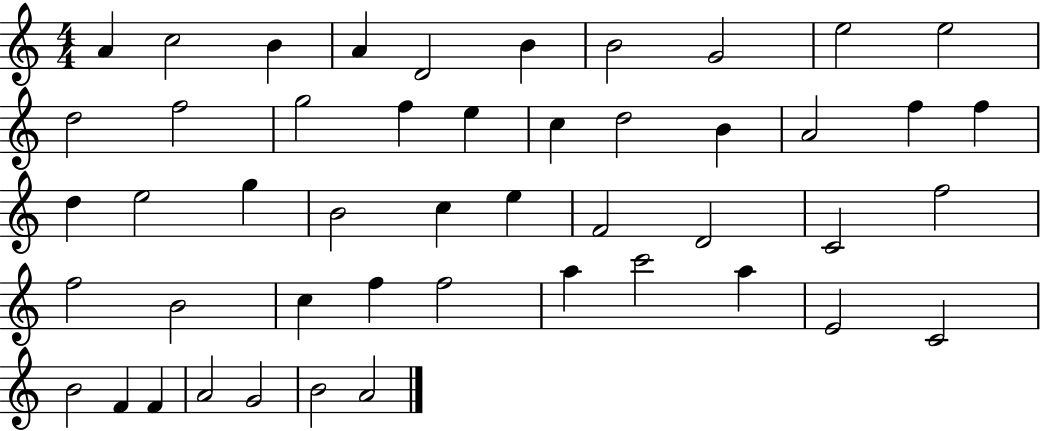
{
  \clef treble
  \numericTimeSignature
  \time 4/4
  \key c \major
  a'4 c''2 b'4 | a'4 d'2 b'4 | b'2 g'2 | e''2 e''2 | \break d''2 f''2 | g''2 f''4 e''4 | c''4 d''2 b'4 | a'2 f''4 f''4 | \break d''4 e''2 g''4 | b'2 c''4 e''4 | f'2 d'2 | c'2 f''2 | \break f''2 b'2 | c''4 f''4 f''2 | a''4 c'''2 a''4 | e'2 c'2 | \break b'2 f'4 f'4 | a'2 g'2 | b'2 a'2 | \bar "|."
}